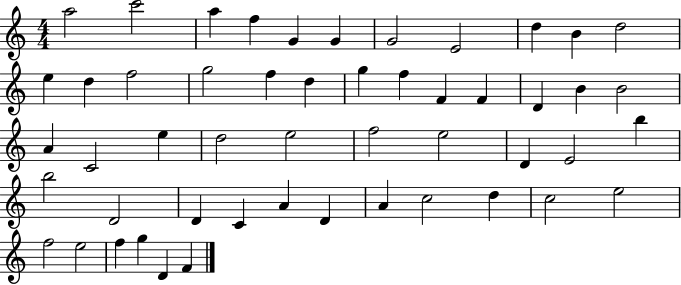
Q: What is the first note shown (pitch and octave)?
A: A5